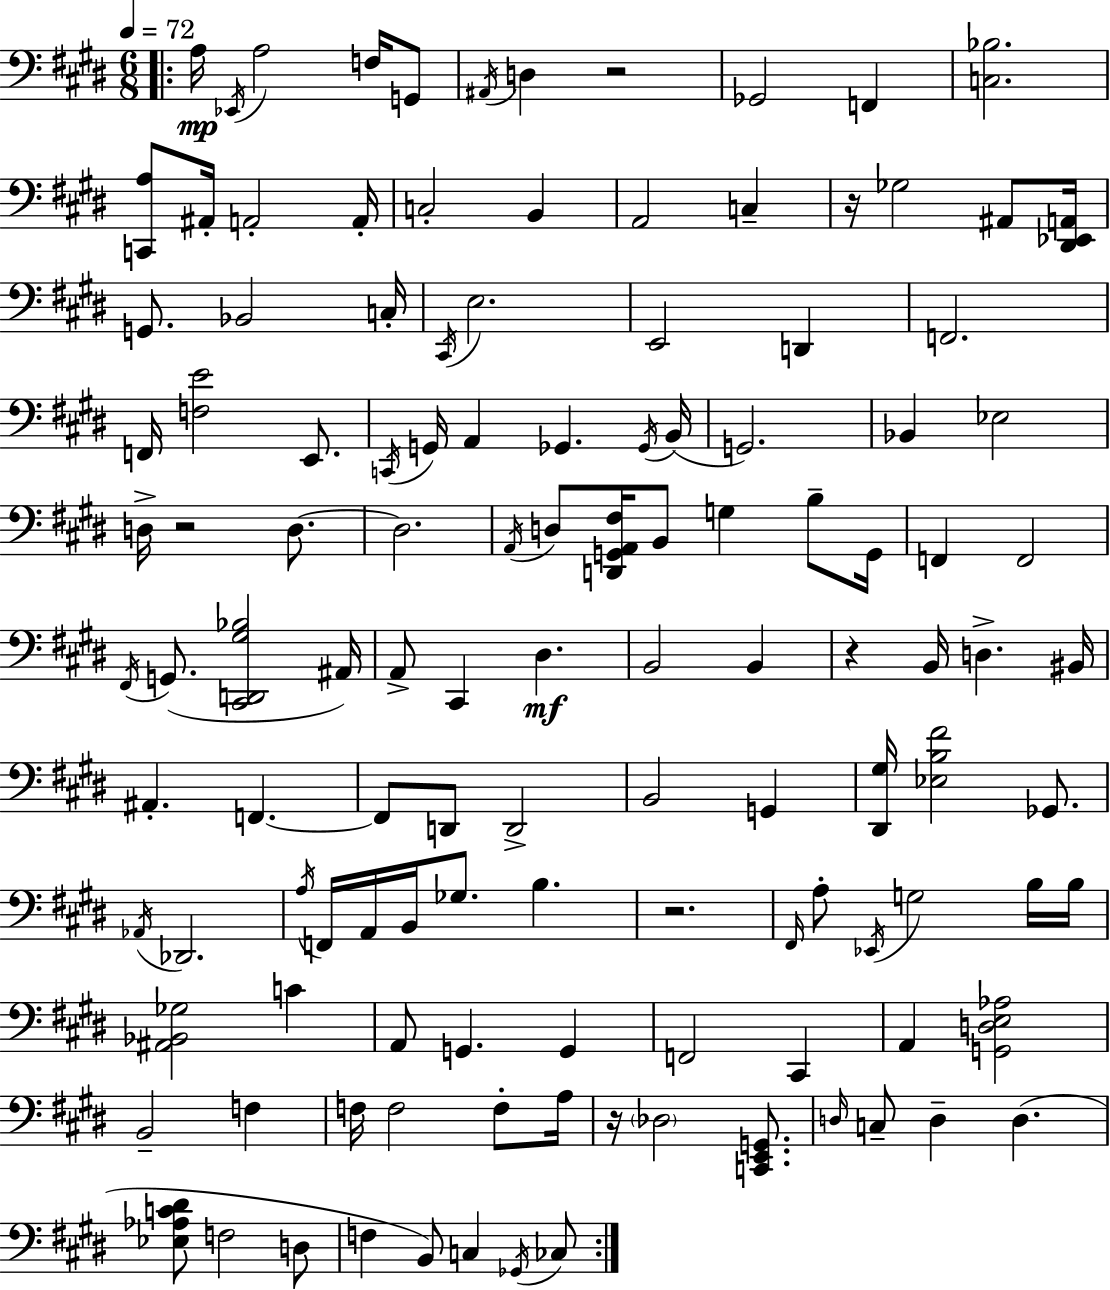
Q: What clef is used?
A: bass